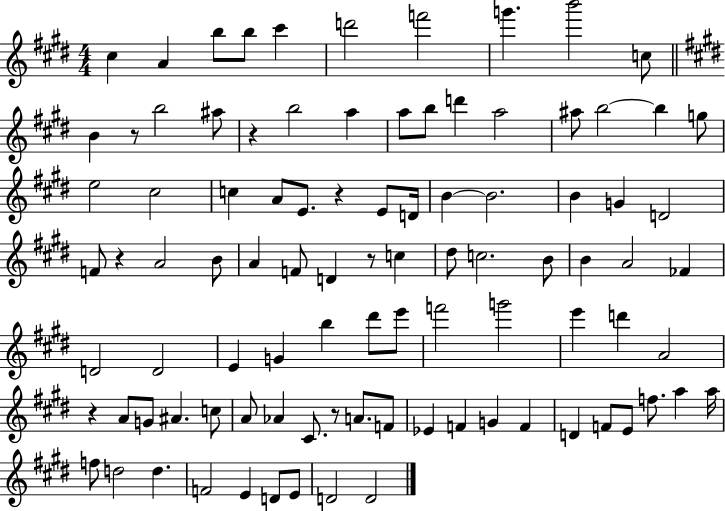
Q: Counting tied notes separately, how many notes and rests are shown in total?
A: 95